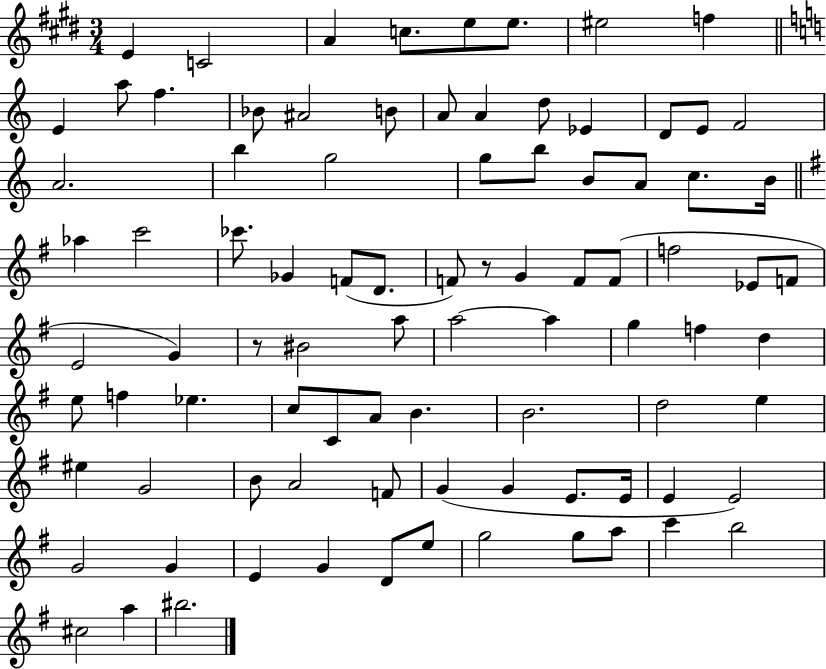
{
  \clef treble
  \numericTimeSignature
  \time 3/4
  \key e \major
  e'4 c'2 | a'4 c''8. e''8 e''8. | eis''2 f''4 | \bar "||" \break \key a \minor e'4 a''8 f''4. | bes'8 ais'2 b'8 | a'8 a'4 d''8 ees'4 | d'8 e'8 f'2 | \break a'2. | b''4 g''2 | g''8 b''8 b'8 a'8 c''8. b'16 | \bar "||" \break \key g \major aes''4 c'''2 | ces'''8. ges'4 f'8( d'8. | f'8) r8 g'4 f'8 f'8( | f''2 ees'8 f'8 | \break e'2 g'4) | r8 bis'2 a''8 | a''2~ a''4 | g''4 f''4 d''4 | \break e''8 f''4 ees''4. | c''8 c'8 a'8 b'4. | b'2. | d''2 e''4 | \break eis''4 g'2 | b'8 a'2 f'8 | g'4( g'4 e'8. e'16 | e'4 e'2) | \break g'2 g'4 | e'4 g'4 d'8 e''8 | g''2 g''8 a''8 | c'''4 b''2 | \break cis''2 a''4 | bis''2. | \bar "|."
}